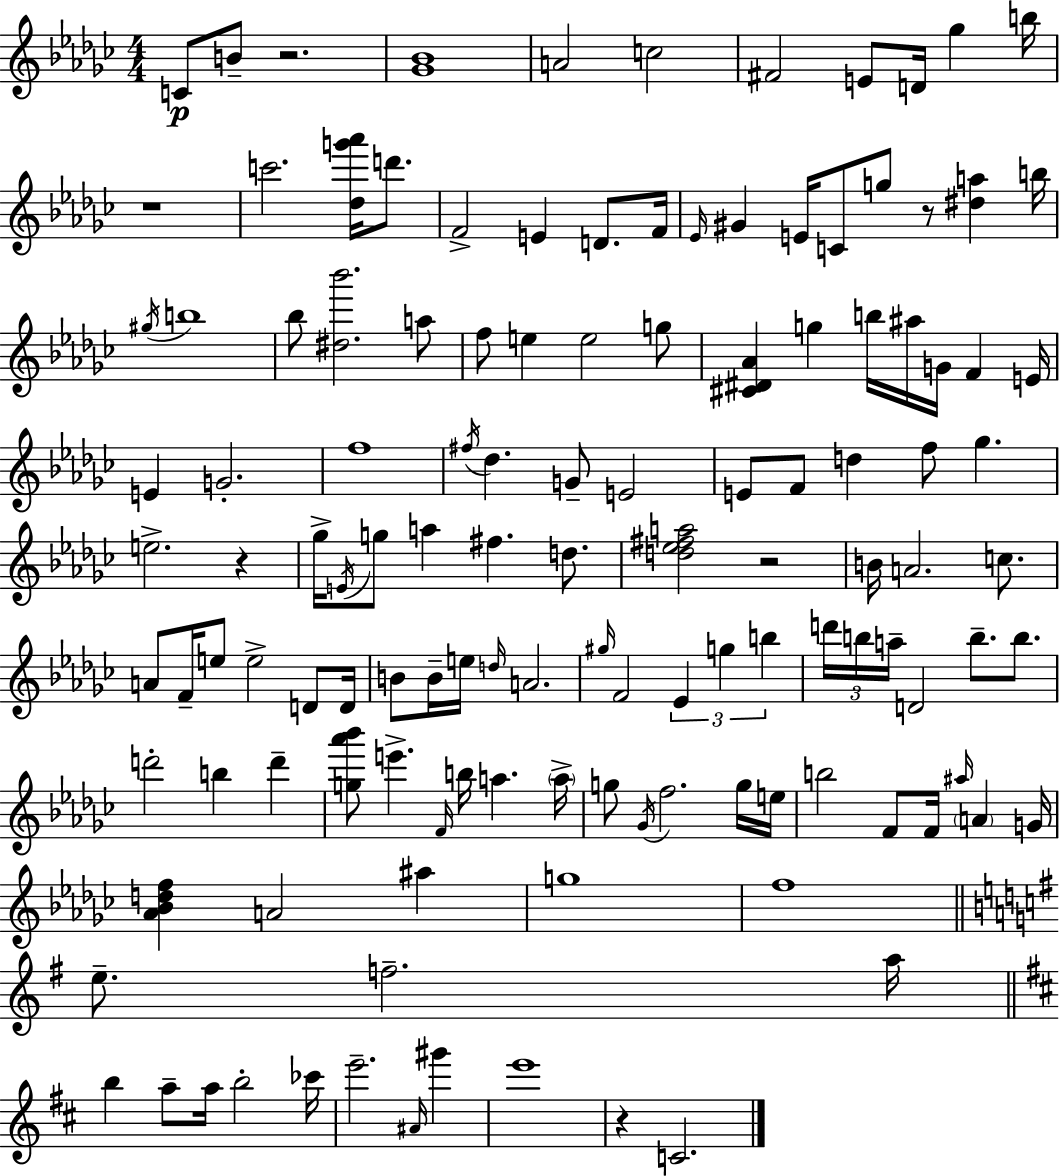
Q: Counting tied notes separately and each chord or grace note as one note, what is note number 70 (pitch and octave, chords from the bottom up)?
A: B4